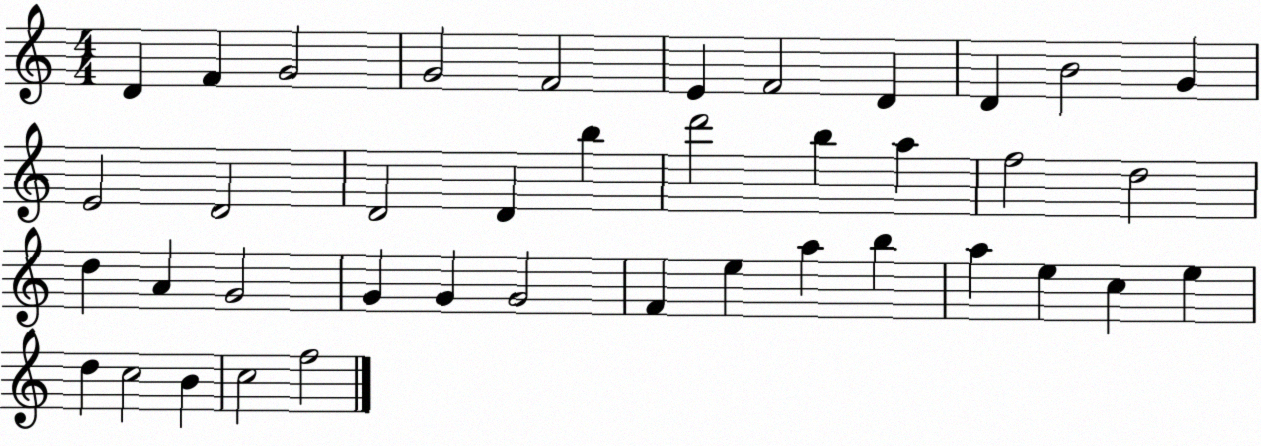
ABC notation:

X:1
T:
M:4/4
L:1/8
K:C
D2 F2 G4 | G4 F4 | E2 F4 D2 | D2 B4 G2 |
E4 D4 | D4 D2 b2 | d'4 b2 a2 | f4 d4 |
d2 A2 G4 | G2 G2 G4 | F2 e2 a2 b2 | a2 e2 c2 e2 |
d2 c4 B2 | c4 f4 |]